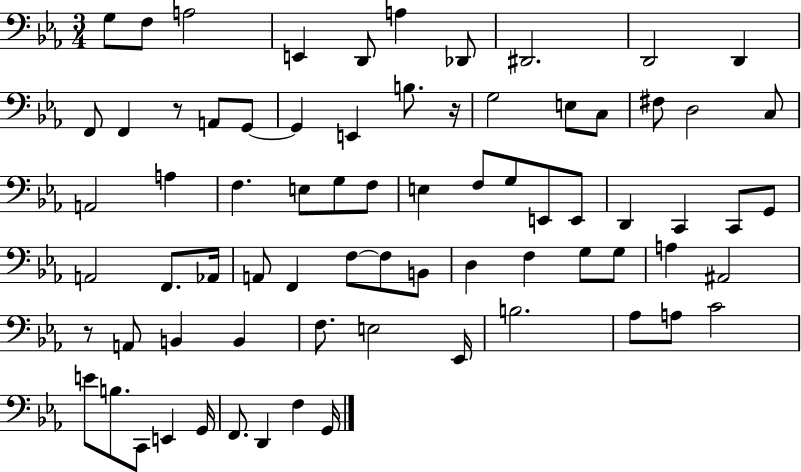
G3/e F3/e A3/h E2/q D2/e A3/q Db2/e D#2/h. D2/h D2/q F2/e F2/q R/e A2/e G2/e G2/q E2/q B3/e. R/s G3/h E3/e C3/e F#3/e D3/h C3/e A2/h A3/q F3/q. E3/e G3/e F3/e E3/q F3/e G3/e E2/e E2/e D2/q C2/q C2/e G2/e A2/h F2/e. Ab2/s A2/e F2/q F3/e F3/e B2/e D3/q F3/q G3/e G3/e A3/q A#2/h R/e A2/e B2/q B2/q F3/e. E3/h Eb2/s B3/h. Ab3/e A3/e C4/h E4/e B3/e. C2/e E2/q G2/s F2/e. D2/q F3/q G2/s